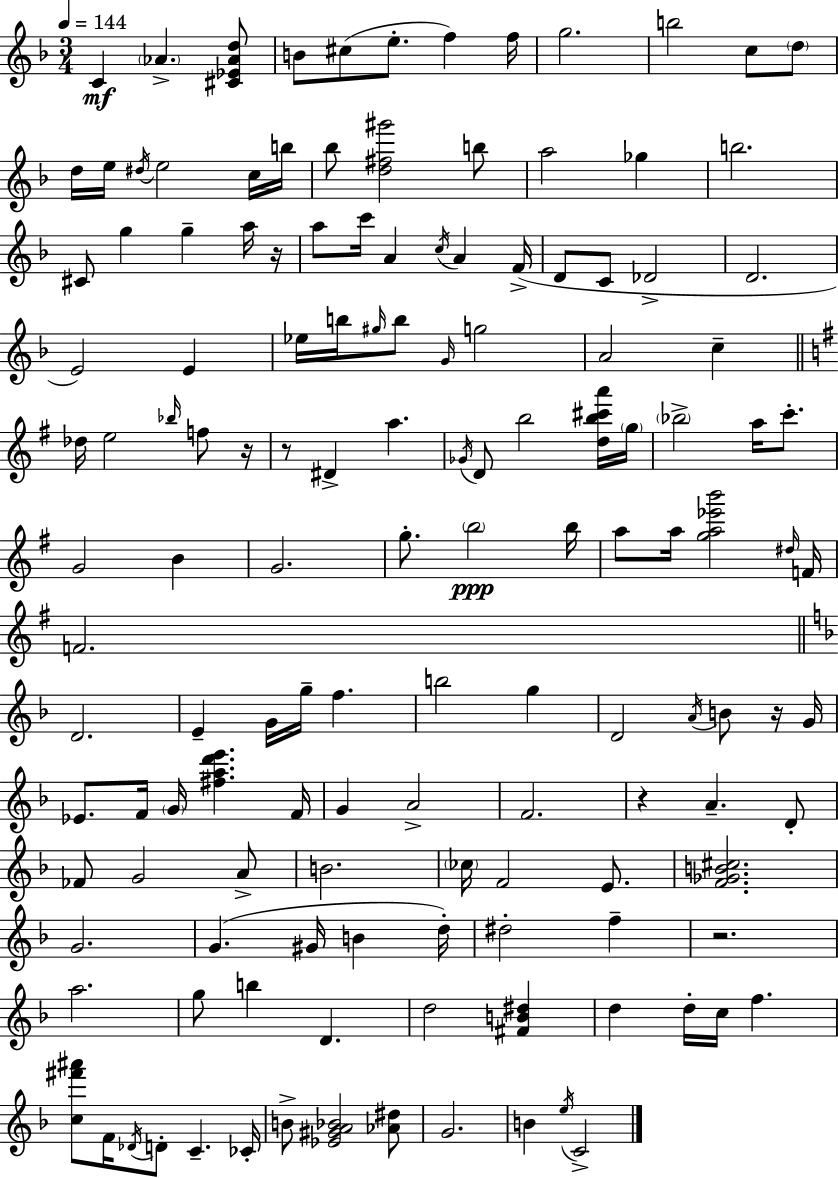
{
  \clef treble
  \numericTimeSignature
  \time 3/4
  \key d \minor
  \tempo 4 = 144
  c'4\mf \parenthesize aes'4.-> <cis' ees' aes' d''>8 | b'8 cis''8( e''8.-. f''4) f''16 | g''2. | b''2 c''8 \parenthesize d''8 | \break d''16 e''16 \acciaccatura { dis''16 } e''2 c''16 b''16 | bes''8 <d'' fis'' gis'''>2 b''8 | a''2 ges''4 | b''2. | \break cis'8 g''4 g''4-- a''16 r16 | a''8 c'''16 a'4 \acciaccatura { c''16 } a'4 f'16->( | d'8 c'8 des'2-> | d'2. | \break e'2) e'4 | ees''16 b''16 \grace { gis''16 } b''8 \grace { g'16 } g''2 | a'2 c''4-- | \bar "||" \break \key g \major des''16 e''2 \grace { bes''16 } f''8 r16 | r8 dis'4-> a''4. | \acciaccatura { ges'16 } d'8 b''2 <d'' b'' cis''' a'''>16 \parenthesize g''16 | \parenthesize bes''2-> a''16 c'''8.-. | \break g'2 b'4 | g'2. | g''8.-. \parenthesize b''2\ppp b''16 | a''8 a''16 <g'' a'' ees''' b'''>2 \grace { dis''16 } f'16 | \break f'2. | \bar "||" \break \key f \major d'2. | e'4-- g'16 g''16-- f''4. | b''2 g''4 | d'2 \acciaccatura { a'16 } b'8 r16 g'16 | \break ees'8. f'16 \parenthesize g'16 <fis'' a'' d''' e'''>4. f'16 | g'4 a'2-> | f'2. | r4 a'4.-- d'8-. | \break fes'8 g'2 a'8-> | b'2. | \parenthesize ces''16 f'2 e'8. | <f' ges' b' cis''>2. | \break g'2. | g'4.( gis'16 b'4 d''16-.) | dis''2-. f''4-- | r2. | \break a''2. | g''8 b''4 d'4. | d''2 <fis' b' dis''>4 | d''4 d''16-. c''16 f''4. | \break <c'' fis''' ais'''>8 f'16 \acciaccatura { des'16 } d'8-. c'4.-- ces'16-. | b'8-> <ees' gis' a' bes'>2 <aes' dis''>8 | g'2. | b'4 \acciaccatura { e''16 } c'2-> | \break \bar "|."
}